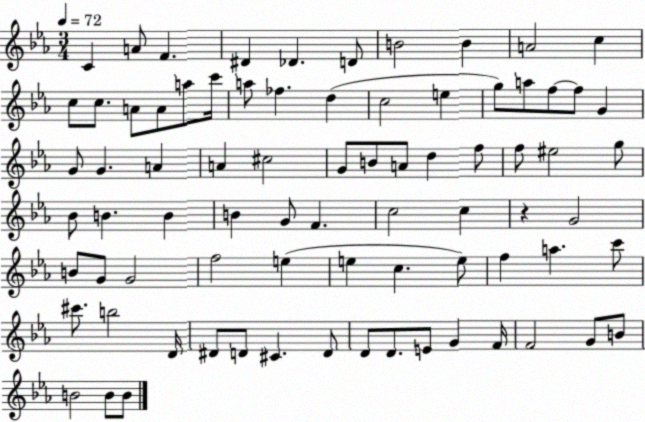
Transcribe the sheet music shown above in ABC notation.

X:1
T:
M:3/4
L:1/8
Q:1/4=72
K:Eb
C2 =A F3 | ^D2 _D3 =D | =B4 =B2 | =A4 c2 |
c c3/2 =A =A =a c'/2 | =a _f3 (d2 | c4 =e2 | g) =a f- f G2 |
G G3 =A2 | =A2 ^c4 | G =B =A d2 f | f ^e4 g |
B =B3 =B2 | =B2 G F3 | c4 c2 | z2 G4 |
=B G G4 | f4 (=e2 | =e2 c3 =e) | f2 =a3 c' |
^c'3/2 =b4 D/2 | ^D =D ^C3 =D | D D3/2 =E G2 F/2 | F4 G =B |
=B4 =B =B |]